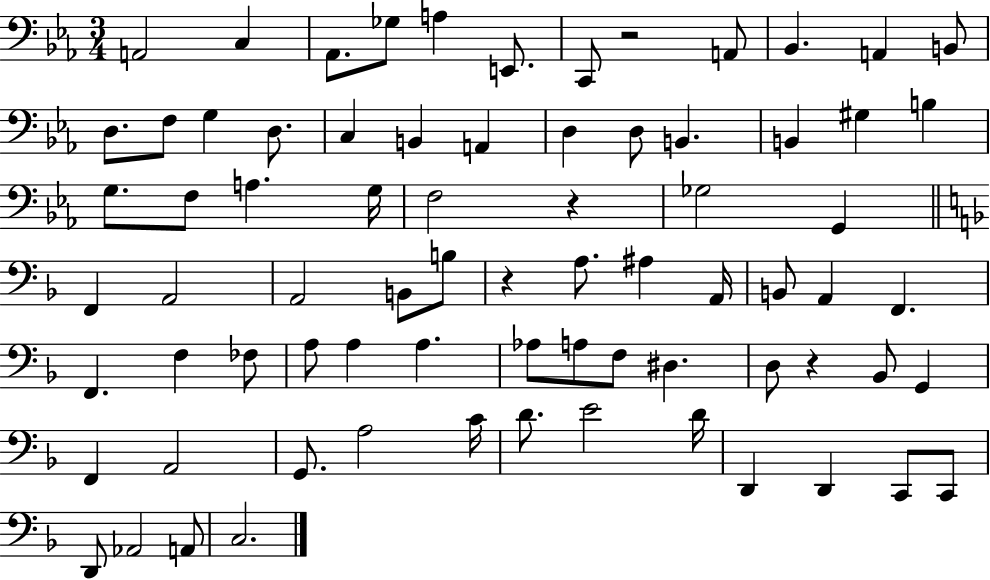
{
  \clef bass
  \numericTimeSignature
  \time 3/4
  \key ees \major
  a,2 c4 | aes,8. ges8 a4 e,8. | c,8 r2 a,8 | bes,4. a,4 b,8 | \break d8. f8 g4 d8. | c4 b,4 a,4 | d4 d8 b,4. | b,4 gis4 b4 | \break g8. f8 a4. g16 | f2 r4 | ges2 g,4 | \bar "||" \break \key d \minor f,4 a,2 | a,2 b,8 b8 | r4 a8. ais4 a,16 | b,8 a,4 f,4. | \break f,4. f4 fes8 | a8 a4 a4. | aes8 a8 f8 dis4. | d8 r4 bes,8 g,4 | \break f,4 a,2 | g,8. a2 c'16 | d'8. e'2 d'16 | d,4 d,4 c,8 c,8 | \break d,8 aes,2 a,8 | c2. | \bar "|."
}